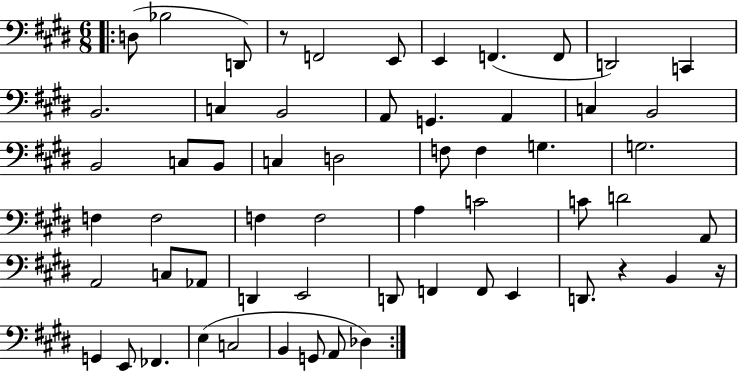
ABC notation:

X:1
T:
M:6/8
L:1/8
K:E clef=bass
|: (=D, _B,4 =D,,) | z =F,,4 E,, | E,,2 (=F,,3 =F,, | =D,,4) =C,,2 |
B,,6 | =C,2 B,,4 | A,, =G,,3 A,,2 | =C,2 B,,4 |
B,,4 =C, B,, | =C,2 =D,4 | =F, =F,2 =G,3 | =G,6 |
=F,2 =F,4 | =F,2 =F,4 | A,2 =C4 | =C =D4 A,, |
A,,4 =C, _A,, | =D,,2 E,,4 | =D,, =F,,2 =F,, E,,2 | =D,,3/2 z2 B,,2 z/2 |
=G,,2 E,, _F,,3 | (E,2 =C,4 | B,,2 =G,, A,, _D,2) :|